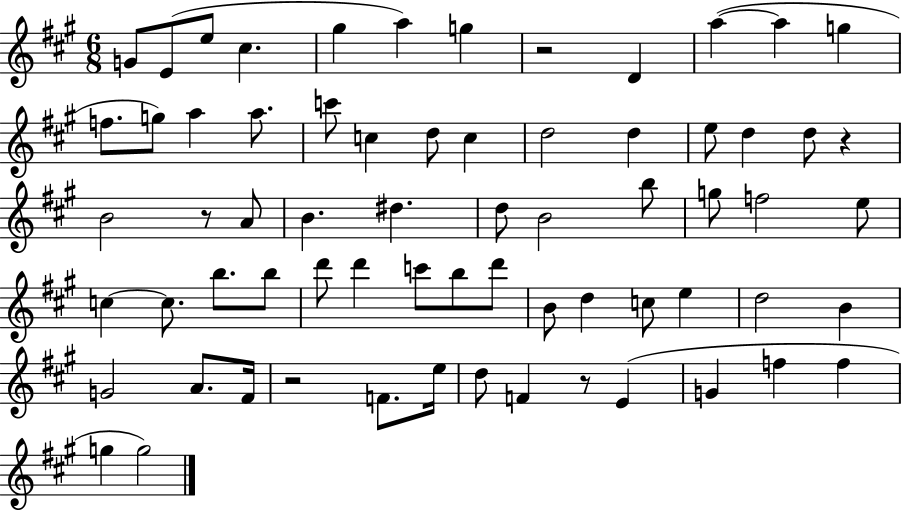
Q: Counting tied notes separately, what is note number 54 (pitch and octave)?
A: E5